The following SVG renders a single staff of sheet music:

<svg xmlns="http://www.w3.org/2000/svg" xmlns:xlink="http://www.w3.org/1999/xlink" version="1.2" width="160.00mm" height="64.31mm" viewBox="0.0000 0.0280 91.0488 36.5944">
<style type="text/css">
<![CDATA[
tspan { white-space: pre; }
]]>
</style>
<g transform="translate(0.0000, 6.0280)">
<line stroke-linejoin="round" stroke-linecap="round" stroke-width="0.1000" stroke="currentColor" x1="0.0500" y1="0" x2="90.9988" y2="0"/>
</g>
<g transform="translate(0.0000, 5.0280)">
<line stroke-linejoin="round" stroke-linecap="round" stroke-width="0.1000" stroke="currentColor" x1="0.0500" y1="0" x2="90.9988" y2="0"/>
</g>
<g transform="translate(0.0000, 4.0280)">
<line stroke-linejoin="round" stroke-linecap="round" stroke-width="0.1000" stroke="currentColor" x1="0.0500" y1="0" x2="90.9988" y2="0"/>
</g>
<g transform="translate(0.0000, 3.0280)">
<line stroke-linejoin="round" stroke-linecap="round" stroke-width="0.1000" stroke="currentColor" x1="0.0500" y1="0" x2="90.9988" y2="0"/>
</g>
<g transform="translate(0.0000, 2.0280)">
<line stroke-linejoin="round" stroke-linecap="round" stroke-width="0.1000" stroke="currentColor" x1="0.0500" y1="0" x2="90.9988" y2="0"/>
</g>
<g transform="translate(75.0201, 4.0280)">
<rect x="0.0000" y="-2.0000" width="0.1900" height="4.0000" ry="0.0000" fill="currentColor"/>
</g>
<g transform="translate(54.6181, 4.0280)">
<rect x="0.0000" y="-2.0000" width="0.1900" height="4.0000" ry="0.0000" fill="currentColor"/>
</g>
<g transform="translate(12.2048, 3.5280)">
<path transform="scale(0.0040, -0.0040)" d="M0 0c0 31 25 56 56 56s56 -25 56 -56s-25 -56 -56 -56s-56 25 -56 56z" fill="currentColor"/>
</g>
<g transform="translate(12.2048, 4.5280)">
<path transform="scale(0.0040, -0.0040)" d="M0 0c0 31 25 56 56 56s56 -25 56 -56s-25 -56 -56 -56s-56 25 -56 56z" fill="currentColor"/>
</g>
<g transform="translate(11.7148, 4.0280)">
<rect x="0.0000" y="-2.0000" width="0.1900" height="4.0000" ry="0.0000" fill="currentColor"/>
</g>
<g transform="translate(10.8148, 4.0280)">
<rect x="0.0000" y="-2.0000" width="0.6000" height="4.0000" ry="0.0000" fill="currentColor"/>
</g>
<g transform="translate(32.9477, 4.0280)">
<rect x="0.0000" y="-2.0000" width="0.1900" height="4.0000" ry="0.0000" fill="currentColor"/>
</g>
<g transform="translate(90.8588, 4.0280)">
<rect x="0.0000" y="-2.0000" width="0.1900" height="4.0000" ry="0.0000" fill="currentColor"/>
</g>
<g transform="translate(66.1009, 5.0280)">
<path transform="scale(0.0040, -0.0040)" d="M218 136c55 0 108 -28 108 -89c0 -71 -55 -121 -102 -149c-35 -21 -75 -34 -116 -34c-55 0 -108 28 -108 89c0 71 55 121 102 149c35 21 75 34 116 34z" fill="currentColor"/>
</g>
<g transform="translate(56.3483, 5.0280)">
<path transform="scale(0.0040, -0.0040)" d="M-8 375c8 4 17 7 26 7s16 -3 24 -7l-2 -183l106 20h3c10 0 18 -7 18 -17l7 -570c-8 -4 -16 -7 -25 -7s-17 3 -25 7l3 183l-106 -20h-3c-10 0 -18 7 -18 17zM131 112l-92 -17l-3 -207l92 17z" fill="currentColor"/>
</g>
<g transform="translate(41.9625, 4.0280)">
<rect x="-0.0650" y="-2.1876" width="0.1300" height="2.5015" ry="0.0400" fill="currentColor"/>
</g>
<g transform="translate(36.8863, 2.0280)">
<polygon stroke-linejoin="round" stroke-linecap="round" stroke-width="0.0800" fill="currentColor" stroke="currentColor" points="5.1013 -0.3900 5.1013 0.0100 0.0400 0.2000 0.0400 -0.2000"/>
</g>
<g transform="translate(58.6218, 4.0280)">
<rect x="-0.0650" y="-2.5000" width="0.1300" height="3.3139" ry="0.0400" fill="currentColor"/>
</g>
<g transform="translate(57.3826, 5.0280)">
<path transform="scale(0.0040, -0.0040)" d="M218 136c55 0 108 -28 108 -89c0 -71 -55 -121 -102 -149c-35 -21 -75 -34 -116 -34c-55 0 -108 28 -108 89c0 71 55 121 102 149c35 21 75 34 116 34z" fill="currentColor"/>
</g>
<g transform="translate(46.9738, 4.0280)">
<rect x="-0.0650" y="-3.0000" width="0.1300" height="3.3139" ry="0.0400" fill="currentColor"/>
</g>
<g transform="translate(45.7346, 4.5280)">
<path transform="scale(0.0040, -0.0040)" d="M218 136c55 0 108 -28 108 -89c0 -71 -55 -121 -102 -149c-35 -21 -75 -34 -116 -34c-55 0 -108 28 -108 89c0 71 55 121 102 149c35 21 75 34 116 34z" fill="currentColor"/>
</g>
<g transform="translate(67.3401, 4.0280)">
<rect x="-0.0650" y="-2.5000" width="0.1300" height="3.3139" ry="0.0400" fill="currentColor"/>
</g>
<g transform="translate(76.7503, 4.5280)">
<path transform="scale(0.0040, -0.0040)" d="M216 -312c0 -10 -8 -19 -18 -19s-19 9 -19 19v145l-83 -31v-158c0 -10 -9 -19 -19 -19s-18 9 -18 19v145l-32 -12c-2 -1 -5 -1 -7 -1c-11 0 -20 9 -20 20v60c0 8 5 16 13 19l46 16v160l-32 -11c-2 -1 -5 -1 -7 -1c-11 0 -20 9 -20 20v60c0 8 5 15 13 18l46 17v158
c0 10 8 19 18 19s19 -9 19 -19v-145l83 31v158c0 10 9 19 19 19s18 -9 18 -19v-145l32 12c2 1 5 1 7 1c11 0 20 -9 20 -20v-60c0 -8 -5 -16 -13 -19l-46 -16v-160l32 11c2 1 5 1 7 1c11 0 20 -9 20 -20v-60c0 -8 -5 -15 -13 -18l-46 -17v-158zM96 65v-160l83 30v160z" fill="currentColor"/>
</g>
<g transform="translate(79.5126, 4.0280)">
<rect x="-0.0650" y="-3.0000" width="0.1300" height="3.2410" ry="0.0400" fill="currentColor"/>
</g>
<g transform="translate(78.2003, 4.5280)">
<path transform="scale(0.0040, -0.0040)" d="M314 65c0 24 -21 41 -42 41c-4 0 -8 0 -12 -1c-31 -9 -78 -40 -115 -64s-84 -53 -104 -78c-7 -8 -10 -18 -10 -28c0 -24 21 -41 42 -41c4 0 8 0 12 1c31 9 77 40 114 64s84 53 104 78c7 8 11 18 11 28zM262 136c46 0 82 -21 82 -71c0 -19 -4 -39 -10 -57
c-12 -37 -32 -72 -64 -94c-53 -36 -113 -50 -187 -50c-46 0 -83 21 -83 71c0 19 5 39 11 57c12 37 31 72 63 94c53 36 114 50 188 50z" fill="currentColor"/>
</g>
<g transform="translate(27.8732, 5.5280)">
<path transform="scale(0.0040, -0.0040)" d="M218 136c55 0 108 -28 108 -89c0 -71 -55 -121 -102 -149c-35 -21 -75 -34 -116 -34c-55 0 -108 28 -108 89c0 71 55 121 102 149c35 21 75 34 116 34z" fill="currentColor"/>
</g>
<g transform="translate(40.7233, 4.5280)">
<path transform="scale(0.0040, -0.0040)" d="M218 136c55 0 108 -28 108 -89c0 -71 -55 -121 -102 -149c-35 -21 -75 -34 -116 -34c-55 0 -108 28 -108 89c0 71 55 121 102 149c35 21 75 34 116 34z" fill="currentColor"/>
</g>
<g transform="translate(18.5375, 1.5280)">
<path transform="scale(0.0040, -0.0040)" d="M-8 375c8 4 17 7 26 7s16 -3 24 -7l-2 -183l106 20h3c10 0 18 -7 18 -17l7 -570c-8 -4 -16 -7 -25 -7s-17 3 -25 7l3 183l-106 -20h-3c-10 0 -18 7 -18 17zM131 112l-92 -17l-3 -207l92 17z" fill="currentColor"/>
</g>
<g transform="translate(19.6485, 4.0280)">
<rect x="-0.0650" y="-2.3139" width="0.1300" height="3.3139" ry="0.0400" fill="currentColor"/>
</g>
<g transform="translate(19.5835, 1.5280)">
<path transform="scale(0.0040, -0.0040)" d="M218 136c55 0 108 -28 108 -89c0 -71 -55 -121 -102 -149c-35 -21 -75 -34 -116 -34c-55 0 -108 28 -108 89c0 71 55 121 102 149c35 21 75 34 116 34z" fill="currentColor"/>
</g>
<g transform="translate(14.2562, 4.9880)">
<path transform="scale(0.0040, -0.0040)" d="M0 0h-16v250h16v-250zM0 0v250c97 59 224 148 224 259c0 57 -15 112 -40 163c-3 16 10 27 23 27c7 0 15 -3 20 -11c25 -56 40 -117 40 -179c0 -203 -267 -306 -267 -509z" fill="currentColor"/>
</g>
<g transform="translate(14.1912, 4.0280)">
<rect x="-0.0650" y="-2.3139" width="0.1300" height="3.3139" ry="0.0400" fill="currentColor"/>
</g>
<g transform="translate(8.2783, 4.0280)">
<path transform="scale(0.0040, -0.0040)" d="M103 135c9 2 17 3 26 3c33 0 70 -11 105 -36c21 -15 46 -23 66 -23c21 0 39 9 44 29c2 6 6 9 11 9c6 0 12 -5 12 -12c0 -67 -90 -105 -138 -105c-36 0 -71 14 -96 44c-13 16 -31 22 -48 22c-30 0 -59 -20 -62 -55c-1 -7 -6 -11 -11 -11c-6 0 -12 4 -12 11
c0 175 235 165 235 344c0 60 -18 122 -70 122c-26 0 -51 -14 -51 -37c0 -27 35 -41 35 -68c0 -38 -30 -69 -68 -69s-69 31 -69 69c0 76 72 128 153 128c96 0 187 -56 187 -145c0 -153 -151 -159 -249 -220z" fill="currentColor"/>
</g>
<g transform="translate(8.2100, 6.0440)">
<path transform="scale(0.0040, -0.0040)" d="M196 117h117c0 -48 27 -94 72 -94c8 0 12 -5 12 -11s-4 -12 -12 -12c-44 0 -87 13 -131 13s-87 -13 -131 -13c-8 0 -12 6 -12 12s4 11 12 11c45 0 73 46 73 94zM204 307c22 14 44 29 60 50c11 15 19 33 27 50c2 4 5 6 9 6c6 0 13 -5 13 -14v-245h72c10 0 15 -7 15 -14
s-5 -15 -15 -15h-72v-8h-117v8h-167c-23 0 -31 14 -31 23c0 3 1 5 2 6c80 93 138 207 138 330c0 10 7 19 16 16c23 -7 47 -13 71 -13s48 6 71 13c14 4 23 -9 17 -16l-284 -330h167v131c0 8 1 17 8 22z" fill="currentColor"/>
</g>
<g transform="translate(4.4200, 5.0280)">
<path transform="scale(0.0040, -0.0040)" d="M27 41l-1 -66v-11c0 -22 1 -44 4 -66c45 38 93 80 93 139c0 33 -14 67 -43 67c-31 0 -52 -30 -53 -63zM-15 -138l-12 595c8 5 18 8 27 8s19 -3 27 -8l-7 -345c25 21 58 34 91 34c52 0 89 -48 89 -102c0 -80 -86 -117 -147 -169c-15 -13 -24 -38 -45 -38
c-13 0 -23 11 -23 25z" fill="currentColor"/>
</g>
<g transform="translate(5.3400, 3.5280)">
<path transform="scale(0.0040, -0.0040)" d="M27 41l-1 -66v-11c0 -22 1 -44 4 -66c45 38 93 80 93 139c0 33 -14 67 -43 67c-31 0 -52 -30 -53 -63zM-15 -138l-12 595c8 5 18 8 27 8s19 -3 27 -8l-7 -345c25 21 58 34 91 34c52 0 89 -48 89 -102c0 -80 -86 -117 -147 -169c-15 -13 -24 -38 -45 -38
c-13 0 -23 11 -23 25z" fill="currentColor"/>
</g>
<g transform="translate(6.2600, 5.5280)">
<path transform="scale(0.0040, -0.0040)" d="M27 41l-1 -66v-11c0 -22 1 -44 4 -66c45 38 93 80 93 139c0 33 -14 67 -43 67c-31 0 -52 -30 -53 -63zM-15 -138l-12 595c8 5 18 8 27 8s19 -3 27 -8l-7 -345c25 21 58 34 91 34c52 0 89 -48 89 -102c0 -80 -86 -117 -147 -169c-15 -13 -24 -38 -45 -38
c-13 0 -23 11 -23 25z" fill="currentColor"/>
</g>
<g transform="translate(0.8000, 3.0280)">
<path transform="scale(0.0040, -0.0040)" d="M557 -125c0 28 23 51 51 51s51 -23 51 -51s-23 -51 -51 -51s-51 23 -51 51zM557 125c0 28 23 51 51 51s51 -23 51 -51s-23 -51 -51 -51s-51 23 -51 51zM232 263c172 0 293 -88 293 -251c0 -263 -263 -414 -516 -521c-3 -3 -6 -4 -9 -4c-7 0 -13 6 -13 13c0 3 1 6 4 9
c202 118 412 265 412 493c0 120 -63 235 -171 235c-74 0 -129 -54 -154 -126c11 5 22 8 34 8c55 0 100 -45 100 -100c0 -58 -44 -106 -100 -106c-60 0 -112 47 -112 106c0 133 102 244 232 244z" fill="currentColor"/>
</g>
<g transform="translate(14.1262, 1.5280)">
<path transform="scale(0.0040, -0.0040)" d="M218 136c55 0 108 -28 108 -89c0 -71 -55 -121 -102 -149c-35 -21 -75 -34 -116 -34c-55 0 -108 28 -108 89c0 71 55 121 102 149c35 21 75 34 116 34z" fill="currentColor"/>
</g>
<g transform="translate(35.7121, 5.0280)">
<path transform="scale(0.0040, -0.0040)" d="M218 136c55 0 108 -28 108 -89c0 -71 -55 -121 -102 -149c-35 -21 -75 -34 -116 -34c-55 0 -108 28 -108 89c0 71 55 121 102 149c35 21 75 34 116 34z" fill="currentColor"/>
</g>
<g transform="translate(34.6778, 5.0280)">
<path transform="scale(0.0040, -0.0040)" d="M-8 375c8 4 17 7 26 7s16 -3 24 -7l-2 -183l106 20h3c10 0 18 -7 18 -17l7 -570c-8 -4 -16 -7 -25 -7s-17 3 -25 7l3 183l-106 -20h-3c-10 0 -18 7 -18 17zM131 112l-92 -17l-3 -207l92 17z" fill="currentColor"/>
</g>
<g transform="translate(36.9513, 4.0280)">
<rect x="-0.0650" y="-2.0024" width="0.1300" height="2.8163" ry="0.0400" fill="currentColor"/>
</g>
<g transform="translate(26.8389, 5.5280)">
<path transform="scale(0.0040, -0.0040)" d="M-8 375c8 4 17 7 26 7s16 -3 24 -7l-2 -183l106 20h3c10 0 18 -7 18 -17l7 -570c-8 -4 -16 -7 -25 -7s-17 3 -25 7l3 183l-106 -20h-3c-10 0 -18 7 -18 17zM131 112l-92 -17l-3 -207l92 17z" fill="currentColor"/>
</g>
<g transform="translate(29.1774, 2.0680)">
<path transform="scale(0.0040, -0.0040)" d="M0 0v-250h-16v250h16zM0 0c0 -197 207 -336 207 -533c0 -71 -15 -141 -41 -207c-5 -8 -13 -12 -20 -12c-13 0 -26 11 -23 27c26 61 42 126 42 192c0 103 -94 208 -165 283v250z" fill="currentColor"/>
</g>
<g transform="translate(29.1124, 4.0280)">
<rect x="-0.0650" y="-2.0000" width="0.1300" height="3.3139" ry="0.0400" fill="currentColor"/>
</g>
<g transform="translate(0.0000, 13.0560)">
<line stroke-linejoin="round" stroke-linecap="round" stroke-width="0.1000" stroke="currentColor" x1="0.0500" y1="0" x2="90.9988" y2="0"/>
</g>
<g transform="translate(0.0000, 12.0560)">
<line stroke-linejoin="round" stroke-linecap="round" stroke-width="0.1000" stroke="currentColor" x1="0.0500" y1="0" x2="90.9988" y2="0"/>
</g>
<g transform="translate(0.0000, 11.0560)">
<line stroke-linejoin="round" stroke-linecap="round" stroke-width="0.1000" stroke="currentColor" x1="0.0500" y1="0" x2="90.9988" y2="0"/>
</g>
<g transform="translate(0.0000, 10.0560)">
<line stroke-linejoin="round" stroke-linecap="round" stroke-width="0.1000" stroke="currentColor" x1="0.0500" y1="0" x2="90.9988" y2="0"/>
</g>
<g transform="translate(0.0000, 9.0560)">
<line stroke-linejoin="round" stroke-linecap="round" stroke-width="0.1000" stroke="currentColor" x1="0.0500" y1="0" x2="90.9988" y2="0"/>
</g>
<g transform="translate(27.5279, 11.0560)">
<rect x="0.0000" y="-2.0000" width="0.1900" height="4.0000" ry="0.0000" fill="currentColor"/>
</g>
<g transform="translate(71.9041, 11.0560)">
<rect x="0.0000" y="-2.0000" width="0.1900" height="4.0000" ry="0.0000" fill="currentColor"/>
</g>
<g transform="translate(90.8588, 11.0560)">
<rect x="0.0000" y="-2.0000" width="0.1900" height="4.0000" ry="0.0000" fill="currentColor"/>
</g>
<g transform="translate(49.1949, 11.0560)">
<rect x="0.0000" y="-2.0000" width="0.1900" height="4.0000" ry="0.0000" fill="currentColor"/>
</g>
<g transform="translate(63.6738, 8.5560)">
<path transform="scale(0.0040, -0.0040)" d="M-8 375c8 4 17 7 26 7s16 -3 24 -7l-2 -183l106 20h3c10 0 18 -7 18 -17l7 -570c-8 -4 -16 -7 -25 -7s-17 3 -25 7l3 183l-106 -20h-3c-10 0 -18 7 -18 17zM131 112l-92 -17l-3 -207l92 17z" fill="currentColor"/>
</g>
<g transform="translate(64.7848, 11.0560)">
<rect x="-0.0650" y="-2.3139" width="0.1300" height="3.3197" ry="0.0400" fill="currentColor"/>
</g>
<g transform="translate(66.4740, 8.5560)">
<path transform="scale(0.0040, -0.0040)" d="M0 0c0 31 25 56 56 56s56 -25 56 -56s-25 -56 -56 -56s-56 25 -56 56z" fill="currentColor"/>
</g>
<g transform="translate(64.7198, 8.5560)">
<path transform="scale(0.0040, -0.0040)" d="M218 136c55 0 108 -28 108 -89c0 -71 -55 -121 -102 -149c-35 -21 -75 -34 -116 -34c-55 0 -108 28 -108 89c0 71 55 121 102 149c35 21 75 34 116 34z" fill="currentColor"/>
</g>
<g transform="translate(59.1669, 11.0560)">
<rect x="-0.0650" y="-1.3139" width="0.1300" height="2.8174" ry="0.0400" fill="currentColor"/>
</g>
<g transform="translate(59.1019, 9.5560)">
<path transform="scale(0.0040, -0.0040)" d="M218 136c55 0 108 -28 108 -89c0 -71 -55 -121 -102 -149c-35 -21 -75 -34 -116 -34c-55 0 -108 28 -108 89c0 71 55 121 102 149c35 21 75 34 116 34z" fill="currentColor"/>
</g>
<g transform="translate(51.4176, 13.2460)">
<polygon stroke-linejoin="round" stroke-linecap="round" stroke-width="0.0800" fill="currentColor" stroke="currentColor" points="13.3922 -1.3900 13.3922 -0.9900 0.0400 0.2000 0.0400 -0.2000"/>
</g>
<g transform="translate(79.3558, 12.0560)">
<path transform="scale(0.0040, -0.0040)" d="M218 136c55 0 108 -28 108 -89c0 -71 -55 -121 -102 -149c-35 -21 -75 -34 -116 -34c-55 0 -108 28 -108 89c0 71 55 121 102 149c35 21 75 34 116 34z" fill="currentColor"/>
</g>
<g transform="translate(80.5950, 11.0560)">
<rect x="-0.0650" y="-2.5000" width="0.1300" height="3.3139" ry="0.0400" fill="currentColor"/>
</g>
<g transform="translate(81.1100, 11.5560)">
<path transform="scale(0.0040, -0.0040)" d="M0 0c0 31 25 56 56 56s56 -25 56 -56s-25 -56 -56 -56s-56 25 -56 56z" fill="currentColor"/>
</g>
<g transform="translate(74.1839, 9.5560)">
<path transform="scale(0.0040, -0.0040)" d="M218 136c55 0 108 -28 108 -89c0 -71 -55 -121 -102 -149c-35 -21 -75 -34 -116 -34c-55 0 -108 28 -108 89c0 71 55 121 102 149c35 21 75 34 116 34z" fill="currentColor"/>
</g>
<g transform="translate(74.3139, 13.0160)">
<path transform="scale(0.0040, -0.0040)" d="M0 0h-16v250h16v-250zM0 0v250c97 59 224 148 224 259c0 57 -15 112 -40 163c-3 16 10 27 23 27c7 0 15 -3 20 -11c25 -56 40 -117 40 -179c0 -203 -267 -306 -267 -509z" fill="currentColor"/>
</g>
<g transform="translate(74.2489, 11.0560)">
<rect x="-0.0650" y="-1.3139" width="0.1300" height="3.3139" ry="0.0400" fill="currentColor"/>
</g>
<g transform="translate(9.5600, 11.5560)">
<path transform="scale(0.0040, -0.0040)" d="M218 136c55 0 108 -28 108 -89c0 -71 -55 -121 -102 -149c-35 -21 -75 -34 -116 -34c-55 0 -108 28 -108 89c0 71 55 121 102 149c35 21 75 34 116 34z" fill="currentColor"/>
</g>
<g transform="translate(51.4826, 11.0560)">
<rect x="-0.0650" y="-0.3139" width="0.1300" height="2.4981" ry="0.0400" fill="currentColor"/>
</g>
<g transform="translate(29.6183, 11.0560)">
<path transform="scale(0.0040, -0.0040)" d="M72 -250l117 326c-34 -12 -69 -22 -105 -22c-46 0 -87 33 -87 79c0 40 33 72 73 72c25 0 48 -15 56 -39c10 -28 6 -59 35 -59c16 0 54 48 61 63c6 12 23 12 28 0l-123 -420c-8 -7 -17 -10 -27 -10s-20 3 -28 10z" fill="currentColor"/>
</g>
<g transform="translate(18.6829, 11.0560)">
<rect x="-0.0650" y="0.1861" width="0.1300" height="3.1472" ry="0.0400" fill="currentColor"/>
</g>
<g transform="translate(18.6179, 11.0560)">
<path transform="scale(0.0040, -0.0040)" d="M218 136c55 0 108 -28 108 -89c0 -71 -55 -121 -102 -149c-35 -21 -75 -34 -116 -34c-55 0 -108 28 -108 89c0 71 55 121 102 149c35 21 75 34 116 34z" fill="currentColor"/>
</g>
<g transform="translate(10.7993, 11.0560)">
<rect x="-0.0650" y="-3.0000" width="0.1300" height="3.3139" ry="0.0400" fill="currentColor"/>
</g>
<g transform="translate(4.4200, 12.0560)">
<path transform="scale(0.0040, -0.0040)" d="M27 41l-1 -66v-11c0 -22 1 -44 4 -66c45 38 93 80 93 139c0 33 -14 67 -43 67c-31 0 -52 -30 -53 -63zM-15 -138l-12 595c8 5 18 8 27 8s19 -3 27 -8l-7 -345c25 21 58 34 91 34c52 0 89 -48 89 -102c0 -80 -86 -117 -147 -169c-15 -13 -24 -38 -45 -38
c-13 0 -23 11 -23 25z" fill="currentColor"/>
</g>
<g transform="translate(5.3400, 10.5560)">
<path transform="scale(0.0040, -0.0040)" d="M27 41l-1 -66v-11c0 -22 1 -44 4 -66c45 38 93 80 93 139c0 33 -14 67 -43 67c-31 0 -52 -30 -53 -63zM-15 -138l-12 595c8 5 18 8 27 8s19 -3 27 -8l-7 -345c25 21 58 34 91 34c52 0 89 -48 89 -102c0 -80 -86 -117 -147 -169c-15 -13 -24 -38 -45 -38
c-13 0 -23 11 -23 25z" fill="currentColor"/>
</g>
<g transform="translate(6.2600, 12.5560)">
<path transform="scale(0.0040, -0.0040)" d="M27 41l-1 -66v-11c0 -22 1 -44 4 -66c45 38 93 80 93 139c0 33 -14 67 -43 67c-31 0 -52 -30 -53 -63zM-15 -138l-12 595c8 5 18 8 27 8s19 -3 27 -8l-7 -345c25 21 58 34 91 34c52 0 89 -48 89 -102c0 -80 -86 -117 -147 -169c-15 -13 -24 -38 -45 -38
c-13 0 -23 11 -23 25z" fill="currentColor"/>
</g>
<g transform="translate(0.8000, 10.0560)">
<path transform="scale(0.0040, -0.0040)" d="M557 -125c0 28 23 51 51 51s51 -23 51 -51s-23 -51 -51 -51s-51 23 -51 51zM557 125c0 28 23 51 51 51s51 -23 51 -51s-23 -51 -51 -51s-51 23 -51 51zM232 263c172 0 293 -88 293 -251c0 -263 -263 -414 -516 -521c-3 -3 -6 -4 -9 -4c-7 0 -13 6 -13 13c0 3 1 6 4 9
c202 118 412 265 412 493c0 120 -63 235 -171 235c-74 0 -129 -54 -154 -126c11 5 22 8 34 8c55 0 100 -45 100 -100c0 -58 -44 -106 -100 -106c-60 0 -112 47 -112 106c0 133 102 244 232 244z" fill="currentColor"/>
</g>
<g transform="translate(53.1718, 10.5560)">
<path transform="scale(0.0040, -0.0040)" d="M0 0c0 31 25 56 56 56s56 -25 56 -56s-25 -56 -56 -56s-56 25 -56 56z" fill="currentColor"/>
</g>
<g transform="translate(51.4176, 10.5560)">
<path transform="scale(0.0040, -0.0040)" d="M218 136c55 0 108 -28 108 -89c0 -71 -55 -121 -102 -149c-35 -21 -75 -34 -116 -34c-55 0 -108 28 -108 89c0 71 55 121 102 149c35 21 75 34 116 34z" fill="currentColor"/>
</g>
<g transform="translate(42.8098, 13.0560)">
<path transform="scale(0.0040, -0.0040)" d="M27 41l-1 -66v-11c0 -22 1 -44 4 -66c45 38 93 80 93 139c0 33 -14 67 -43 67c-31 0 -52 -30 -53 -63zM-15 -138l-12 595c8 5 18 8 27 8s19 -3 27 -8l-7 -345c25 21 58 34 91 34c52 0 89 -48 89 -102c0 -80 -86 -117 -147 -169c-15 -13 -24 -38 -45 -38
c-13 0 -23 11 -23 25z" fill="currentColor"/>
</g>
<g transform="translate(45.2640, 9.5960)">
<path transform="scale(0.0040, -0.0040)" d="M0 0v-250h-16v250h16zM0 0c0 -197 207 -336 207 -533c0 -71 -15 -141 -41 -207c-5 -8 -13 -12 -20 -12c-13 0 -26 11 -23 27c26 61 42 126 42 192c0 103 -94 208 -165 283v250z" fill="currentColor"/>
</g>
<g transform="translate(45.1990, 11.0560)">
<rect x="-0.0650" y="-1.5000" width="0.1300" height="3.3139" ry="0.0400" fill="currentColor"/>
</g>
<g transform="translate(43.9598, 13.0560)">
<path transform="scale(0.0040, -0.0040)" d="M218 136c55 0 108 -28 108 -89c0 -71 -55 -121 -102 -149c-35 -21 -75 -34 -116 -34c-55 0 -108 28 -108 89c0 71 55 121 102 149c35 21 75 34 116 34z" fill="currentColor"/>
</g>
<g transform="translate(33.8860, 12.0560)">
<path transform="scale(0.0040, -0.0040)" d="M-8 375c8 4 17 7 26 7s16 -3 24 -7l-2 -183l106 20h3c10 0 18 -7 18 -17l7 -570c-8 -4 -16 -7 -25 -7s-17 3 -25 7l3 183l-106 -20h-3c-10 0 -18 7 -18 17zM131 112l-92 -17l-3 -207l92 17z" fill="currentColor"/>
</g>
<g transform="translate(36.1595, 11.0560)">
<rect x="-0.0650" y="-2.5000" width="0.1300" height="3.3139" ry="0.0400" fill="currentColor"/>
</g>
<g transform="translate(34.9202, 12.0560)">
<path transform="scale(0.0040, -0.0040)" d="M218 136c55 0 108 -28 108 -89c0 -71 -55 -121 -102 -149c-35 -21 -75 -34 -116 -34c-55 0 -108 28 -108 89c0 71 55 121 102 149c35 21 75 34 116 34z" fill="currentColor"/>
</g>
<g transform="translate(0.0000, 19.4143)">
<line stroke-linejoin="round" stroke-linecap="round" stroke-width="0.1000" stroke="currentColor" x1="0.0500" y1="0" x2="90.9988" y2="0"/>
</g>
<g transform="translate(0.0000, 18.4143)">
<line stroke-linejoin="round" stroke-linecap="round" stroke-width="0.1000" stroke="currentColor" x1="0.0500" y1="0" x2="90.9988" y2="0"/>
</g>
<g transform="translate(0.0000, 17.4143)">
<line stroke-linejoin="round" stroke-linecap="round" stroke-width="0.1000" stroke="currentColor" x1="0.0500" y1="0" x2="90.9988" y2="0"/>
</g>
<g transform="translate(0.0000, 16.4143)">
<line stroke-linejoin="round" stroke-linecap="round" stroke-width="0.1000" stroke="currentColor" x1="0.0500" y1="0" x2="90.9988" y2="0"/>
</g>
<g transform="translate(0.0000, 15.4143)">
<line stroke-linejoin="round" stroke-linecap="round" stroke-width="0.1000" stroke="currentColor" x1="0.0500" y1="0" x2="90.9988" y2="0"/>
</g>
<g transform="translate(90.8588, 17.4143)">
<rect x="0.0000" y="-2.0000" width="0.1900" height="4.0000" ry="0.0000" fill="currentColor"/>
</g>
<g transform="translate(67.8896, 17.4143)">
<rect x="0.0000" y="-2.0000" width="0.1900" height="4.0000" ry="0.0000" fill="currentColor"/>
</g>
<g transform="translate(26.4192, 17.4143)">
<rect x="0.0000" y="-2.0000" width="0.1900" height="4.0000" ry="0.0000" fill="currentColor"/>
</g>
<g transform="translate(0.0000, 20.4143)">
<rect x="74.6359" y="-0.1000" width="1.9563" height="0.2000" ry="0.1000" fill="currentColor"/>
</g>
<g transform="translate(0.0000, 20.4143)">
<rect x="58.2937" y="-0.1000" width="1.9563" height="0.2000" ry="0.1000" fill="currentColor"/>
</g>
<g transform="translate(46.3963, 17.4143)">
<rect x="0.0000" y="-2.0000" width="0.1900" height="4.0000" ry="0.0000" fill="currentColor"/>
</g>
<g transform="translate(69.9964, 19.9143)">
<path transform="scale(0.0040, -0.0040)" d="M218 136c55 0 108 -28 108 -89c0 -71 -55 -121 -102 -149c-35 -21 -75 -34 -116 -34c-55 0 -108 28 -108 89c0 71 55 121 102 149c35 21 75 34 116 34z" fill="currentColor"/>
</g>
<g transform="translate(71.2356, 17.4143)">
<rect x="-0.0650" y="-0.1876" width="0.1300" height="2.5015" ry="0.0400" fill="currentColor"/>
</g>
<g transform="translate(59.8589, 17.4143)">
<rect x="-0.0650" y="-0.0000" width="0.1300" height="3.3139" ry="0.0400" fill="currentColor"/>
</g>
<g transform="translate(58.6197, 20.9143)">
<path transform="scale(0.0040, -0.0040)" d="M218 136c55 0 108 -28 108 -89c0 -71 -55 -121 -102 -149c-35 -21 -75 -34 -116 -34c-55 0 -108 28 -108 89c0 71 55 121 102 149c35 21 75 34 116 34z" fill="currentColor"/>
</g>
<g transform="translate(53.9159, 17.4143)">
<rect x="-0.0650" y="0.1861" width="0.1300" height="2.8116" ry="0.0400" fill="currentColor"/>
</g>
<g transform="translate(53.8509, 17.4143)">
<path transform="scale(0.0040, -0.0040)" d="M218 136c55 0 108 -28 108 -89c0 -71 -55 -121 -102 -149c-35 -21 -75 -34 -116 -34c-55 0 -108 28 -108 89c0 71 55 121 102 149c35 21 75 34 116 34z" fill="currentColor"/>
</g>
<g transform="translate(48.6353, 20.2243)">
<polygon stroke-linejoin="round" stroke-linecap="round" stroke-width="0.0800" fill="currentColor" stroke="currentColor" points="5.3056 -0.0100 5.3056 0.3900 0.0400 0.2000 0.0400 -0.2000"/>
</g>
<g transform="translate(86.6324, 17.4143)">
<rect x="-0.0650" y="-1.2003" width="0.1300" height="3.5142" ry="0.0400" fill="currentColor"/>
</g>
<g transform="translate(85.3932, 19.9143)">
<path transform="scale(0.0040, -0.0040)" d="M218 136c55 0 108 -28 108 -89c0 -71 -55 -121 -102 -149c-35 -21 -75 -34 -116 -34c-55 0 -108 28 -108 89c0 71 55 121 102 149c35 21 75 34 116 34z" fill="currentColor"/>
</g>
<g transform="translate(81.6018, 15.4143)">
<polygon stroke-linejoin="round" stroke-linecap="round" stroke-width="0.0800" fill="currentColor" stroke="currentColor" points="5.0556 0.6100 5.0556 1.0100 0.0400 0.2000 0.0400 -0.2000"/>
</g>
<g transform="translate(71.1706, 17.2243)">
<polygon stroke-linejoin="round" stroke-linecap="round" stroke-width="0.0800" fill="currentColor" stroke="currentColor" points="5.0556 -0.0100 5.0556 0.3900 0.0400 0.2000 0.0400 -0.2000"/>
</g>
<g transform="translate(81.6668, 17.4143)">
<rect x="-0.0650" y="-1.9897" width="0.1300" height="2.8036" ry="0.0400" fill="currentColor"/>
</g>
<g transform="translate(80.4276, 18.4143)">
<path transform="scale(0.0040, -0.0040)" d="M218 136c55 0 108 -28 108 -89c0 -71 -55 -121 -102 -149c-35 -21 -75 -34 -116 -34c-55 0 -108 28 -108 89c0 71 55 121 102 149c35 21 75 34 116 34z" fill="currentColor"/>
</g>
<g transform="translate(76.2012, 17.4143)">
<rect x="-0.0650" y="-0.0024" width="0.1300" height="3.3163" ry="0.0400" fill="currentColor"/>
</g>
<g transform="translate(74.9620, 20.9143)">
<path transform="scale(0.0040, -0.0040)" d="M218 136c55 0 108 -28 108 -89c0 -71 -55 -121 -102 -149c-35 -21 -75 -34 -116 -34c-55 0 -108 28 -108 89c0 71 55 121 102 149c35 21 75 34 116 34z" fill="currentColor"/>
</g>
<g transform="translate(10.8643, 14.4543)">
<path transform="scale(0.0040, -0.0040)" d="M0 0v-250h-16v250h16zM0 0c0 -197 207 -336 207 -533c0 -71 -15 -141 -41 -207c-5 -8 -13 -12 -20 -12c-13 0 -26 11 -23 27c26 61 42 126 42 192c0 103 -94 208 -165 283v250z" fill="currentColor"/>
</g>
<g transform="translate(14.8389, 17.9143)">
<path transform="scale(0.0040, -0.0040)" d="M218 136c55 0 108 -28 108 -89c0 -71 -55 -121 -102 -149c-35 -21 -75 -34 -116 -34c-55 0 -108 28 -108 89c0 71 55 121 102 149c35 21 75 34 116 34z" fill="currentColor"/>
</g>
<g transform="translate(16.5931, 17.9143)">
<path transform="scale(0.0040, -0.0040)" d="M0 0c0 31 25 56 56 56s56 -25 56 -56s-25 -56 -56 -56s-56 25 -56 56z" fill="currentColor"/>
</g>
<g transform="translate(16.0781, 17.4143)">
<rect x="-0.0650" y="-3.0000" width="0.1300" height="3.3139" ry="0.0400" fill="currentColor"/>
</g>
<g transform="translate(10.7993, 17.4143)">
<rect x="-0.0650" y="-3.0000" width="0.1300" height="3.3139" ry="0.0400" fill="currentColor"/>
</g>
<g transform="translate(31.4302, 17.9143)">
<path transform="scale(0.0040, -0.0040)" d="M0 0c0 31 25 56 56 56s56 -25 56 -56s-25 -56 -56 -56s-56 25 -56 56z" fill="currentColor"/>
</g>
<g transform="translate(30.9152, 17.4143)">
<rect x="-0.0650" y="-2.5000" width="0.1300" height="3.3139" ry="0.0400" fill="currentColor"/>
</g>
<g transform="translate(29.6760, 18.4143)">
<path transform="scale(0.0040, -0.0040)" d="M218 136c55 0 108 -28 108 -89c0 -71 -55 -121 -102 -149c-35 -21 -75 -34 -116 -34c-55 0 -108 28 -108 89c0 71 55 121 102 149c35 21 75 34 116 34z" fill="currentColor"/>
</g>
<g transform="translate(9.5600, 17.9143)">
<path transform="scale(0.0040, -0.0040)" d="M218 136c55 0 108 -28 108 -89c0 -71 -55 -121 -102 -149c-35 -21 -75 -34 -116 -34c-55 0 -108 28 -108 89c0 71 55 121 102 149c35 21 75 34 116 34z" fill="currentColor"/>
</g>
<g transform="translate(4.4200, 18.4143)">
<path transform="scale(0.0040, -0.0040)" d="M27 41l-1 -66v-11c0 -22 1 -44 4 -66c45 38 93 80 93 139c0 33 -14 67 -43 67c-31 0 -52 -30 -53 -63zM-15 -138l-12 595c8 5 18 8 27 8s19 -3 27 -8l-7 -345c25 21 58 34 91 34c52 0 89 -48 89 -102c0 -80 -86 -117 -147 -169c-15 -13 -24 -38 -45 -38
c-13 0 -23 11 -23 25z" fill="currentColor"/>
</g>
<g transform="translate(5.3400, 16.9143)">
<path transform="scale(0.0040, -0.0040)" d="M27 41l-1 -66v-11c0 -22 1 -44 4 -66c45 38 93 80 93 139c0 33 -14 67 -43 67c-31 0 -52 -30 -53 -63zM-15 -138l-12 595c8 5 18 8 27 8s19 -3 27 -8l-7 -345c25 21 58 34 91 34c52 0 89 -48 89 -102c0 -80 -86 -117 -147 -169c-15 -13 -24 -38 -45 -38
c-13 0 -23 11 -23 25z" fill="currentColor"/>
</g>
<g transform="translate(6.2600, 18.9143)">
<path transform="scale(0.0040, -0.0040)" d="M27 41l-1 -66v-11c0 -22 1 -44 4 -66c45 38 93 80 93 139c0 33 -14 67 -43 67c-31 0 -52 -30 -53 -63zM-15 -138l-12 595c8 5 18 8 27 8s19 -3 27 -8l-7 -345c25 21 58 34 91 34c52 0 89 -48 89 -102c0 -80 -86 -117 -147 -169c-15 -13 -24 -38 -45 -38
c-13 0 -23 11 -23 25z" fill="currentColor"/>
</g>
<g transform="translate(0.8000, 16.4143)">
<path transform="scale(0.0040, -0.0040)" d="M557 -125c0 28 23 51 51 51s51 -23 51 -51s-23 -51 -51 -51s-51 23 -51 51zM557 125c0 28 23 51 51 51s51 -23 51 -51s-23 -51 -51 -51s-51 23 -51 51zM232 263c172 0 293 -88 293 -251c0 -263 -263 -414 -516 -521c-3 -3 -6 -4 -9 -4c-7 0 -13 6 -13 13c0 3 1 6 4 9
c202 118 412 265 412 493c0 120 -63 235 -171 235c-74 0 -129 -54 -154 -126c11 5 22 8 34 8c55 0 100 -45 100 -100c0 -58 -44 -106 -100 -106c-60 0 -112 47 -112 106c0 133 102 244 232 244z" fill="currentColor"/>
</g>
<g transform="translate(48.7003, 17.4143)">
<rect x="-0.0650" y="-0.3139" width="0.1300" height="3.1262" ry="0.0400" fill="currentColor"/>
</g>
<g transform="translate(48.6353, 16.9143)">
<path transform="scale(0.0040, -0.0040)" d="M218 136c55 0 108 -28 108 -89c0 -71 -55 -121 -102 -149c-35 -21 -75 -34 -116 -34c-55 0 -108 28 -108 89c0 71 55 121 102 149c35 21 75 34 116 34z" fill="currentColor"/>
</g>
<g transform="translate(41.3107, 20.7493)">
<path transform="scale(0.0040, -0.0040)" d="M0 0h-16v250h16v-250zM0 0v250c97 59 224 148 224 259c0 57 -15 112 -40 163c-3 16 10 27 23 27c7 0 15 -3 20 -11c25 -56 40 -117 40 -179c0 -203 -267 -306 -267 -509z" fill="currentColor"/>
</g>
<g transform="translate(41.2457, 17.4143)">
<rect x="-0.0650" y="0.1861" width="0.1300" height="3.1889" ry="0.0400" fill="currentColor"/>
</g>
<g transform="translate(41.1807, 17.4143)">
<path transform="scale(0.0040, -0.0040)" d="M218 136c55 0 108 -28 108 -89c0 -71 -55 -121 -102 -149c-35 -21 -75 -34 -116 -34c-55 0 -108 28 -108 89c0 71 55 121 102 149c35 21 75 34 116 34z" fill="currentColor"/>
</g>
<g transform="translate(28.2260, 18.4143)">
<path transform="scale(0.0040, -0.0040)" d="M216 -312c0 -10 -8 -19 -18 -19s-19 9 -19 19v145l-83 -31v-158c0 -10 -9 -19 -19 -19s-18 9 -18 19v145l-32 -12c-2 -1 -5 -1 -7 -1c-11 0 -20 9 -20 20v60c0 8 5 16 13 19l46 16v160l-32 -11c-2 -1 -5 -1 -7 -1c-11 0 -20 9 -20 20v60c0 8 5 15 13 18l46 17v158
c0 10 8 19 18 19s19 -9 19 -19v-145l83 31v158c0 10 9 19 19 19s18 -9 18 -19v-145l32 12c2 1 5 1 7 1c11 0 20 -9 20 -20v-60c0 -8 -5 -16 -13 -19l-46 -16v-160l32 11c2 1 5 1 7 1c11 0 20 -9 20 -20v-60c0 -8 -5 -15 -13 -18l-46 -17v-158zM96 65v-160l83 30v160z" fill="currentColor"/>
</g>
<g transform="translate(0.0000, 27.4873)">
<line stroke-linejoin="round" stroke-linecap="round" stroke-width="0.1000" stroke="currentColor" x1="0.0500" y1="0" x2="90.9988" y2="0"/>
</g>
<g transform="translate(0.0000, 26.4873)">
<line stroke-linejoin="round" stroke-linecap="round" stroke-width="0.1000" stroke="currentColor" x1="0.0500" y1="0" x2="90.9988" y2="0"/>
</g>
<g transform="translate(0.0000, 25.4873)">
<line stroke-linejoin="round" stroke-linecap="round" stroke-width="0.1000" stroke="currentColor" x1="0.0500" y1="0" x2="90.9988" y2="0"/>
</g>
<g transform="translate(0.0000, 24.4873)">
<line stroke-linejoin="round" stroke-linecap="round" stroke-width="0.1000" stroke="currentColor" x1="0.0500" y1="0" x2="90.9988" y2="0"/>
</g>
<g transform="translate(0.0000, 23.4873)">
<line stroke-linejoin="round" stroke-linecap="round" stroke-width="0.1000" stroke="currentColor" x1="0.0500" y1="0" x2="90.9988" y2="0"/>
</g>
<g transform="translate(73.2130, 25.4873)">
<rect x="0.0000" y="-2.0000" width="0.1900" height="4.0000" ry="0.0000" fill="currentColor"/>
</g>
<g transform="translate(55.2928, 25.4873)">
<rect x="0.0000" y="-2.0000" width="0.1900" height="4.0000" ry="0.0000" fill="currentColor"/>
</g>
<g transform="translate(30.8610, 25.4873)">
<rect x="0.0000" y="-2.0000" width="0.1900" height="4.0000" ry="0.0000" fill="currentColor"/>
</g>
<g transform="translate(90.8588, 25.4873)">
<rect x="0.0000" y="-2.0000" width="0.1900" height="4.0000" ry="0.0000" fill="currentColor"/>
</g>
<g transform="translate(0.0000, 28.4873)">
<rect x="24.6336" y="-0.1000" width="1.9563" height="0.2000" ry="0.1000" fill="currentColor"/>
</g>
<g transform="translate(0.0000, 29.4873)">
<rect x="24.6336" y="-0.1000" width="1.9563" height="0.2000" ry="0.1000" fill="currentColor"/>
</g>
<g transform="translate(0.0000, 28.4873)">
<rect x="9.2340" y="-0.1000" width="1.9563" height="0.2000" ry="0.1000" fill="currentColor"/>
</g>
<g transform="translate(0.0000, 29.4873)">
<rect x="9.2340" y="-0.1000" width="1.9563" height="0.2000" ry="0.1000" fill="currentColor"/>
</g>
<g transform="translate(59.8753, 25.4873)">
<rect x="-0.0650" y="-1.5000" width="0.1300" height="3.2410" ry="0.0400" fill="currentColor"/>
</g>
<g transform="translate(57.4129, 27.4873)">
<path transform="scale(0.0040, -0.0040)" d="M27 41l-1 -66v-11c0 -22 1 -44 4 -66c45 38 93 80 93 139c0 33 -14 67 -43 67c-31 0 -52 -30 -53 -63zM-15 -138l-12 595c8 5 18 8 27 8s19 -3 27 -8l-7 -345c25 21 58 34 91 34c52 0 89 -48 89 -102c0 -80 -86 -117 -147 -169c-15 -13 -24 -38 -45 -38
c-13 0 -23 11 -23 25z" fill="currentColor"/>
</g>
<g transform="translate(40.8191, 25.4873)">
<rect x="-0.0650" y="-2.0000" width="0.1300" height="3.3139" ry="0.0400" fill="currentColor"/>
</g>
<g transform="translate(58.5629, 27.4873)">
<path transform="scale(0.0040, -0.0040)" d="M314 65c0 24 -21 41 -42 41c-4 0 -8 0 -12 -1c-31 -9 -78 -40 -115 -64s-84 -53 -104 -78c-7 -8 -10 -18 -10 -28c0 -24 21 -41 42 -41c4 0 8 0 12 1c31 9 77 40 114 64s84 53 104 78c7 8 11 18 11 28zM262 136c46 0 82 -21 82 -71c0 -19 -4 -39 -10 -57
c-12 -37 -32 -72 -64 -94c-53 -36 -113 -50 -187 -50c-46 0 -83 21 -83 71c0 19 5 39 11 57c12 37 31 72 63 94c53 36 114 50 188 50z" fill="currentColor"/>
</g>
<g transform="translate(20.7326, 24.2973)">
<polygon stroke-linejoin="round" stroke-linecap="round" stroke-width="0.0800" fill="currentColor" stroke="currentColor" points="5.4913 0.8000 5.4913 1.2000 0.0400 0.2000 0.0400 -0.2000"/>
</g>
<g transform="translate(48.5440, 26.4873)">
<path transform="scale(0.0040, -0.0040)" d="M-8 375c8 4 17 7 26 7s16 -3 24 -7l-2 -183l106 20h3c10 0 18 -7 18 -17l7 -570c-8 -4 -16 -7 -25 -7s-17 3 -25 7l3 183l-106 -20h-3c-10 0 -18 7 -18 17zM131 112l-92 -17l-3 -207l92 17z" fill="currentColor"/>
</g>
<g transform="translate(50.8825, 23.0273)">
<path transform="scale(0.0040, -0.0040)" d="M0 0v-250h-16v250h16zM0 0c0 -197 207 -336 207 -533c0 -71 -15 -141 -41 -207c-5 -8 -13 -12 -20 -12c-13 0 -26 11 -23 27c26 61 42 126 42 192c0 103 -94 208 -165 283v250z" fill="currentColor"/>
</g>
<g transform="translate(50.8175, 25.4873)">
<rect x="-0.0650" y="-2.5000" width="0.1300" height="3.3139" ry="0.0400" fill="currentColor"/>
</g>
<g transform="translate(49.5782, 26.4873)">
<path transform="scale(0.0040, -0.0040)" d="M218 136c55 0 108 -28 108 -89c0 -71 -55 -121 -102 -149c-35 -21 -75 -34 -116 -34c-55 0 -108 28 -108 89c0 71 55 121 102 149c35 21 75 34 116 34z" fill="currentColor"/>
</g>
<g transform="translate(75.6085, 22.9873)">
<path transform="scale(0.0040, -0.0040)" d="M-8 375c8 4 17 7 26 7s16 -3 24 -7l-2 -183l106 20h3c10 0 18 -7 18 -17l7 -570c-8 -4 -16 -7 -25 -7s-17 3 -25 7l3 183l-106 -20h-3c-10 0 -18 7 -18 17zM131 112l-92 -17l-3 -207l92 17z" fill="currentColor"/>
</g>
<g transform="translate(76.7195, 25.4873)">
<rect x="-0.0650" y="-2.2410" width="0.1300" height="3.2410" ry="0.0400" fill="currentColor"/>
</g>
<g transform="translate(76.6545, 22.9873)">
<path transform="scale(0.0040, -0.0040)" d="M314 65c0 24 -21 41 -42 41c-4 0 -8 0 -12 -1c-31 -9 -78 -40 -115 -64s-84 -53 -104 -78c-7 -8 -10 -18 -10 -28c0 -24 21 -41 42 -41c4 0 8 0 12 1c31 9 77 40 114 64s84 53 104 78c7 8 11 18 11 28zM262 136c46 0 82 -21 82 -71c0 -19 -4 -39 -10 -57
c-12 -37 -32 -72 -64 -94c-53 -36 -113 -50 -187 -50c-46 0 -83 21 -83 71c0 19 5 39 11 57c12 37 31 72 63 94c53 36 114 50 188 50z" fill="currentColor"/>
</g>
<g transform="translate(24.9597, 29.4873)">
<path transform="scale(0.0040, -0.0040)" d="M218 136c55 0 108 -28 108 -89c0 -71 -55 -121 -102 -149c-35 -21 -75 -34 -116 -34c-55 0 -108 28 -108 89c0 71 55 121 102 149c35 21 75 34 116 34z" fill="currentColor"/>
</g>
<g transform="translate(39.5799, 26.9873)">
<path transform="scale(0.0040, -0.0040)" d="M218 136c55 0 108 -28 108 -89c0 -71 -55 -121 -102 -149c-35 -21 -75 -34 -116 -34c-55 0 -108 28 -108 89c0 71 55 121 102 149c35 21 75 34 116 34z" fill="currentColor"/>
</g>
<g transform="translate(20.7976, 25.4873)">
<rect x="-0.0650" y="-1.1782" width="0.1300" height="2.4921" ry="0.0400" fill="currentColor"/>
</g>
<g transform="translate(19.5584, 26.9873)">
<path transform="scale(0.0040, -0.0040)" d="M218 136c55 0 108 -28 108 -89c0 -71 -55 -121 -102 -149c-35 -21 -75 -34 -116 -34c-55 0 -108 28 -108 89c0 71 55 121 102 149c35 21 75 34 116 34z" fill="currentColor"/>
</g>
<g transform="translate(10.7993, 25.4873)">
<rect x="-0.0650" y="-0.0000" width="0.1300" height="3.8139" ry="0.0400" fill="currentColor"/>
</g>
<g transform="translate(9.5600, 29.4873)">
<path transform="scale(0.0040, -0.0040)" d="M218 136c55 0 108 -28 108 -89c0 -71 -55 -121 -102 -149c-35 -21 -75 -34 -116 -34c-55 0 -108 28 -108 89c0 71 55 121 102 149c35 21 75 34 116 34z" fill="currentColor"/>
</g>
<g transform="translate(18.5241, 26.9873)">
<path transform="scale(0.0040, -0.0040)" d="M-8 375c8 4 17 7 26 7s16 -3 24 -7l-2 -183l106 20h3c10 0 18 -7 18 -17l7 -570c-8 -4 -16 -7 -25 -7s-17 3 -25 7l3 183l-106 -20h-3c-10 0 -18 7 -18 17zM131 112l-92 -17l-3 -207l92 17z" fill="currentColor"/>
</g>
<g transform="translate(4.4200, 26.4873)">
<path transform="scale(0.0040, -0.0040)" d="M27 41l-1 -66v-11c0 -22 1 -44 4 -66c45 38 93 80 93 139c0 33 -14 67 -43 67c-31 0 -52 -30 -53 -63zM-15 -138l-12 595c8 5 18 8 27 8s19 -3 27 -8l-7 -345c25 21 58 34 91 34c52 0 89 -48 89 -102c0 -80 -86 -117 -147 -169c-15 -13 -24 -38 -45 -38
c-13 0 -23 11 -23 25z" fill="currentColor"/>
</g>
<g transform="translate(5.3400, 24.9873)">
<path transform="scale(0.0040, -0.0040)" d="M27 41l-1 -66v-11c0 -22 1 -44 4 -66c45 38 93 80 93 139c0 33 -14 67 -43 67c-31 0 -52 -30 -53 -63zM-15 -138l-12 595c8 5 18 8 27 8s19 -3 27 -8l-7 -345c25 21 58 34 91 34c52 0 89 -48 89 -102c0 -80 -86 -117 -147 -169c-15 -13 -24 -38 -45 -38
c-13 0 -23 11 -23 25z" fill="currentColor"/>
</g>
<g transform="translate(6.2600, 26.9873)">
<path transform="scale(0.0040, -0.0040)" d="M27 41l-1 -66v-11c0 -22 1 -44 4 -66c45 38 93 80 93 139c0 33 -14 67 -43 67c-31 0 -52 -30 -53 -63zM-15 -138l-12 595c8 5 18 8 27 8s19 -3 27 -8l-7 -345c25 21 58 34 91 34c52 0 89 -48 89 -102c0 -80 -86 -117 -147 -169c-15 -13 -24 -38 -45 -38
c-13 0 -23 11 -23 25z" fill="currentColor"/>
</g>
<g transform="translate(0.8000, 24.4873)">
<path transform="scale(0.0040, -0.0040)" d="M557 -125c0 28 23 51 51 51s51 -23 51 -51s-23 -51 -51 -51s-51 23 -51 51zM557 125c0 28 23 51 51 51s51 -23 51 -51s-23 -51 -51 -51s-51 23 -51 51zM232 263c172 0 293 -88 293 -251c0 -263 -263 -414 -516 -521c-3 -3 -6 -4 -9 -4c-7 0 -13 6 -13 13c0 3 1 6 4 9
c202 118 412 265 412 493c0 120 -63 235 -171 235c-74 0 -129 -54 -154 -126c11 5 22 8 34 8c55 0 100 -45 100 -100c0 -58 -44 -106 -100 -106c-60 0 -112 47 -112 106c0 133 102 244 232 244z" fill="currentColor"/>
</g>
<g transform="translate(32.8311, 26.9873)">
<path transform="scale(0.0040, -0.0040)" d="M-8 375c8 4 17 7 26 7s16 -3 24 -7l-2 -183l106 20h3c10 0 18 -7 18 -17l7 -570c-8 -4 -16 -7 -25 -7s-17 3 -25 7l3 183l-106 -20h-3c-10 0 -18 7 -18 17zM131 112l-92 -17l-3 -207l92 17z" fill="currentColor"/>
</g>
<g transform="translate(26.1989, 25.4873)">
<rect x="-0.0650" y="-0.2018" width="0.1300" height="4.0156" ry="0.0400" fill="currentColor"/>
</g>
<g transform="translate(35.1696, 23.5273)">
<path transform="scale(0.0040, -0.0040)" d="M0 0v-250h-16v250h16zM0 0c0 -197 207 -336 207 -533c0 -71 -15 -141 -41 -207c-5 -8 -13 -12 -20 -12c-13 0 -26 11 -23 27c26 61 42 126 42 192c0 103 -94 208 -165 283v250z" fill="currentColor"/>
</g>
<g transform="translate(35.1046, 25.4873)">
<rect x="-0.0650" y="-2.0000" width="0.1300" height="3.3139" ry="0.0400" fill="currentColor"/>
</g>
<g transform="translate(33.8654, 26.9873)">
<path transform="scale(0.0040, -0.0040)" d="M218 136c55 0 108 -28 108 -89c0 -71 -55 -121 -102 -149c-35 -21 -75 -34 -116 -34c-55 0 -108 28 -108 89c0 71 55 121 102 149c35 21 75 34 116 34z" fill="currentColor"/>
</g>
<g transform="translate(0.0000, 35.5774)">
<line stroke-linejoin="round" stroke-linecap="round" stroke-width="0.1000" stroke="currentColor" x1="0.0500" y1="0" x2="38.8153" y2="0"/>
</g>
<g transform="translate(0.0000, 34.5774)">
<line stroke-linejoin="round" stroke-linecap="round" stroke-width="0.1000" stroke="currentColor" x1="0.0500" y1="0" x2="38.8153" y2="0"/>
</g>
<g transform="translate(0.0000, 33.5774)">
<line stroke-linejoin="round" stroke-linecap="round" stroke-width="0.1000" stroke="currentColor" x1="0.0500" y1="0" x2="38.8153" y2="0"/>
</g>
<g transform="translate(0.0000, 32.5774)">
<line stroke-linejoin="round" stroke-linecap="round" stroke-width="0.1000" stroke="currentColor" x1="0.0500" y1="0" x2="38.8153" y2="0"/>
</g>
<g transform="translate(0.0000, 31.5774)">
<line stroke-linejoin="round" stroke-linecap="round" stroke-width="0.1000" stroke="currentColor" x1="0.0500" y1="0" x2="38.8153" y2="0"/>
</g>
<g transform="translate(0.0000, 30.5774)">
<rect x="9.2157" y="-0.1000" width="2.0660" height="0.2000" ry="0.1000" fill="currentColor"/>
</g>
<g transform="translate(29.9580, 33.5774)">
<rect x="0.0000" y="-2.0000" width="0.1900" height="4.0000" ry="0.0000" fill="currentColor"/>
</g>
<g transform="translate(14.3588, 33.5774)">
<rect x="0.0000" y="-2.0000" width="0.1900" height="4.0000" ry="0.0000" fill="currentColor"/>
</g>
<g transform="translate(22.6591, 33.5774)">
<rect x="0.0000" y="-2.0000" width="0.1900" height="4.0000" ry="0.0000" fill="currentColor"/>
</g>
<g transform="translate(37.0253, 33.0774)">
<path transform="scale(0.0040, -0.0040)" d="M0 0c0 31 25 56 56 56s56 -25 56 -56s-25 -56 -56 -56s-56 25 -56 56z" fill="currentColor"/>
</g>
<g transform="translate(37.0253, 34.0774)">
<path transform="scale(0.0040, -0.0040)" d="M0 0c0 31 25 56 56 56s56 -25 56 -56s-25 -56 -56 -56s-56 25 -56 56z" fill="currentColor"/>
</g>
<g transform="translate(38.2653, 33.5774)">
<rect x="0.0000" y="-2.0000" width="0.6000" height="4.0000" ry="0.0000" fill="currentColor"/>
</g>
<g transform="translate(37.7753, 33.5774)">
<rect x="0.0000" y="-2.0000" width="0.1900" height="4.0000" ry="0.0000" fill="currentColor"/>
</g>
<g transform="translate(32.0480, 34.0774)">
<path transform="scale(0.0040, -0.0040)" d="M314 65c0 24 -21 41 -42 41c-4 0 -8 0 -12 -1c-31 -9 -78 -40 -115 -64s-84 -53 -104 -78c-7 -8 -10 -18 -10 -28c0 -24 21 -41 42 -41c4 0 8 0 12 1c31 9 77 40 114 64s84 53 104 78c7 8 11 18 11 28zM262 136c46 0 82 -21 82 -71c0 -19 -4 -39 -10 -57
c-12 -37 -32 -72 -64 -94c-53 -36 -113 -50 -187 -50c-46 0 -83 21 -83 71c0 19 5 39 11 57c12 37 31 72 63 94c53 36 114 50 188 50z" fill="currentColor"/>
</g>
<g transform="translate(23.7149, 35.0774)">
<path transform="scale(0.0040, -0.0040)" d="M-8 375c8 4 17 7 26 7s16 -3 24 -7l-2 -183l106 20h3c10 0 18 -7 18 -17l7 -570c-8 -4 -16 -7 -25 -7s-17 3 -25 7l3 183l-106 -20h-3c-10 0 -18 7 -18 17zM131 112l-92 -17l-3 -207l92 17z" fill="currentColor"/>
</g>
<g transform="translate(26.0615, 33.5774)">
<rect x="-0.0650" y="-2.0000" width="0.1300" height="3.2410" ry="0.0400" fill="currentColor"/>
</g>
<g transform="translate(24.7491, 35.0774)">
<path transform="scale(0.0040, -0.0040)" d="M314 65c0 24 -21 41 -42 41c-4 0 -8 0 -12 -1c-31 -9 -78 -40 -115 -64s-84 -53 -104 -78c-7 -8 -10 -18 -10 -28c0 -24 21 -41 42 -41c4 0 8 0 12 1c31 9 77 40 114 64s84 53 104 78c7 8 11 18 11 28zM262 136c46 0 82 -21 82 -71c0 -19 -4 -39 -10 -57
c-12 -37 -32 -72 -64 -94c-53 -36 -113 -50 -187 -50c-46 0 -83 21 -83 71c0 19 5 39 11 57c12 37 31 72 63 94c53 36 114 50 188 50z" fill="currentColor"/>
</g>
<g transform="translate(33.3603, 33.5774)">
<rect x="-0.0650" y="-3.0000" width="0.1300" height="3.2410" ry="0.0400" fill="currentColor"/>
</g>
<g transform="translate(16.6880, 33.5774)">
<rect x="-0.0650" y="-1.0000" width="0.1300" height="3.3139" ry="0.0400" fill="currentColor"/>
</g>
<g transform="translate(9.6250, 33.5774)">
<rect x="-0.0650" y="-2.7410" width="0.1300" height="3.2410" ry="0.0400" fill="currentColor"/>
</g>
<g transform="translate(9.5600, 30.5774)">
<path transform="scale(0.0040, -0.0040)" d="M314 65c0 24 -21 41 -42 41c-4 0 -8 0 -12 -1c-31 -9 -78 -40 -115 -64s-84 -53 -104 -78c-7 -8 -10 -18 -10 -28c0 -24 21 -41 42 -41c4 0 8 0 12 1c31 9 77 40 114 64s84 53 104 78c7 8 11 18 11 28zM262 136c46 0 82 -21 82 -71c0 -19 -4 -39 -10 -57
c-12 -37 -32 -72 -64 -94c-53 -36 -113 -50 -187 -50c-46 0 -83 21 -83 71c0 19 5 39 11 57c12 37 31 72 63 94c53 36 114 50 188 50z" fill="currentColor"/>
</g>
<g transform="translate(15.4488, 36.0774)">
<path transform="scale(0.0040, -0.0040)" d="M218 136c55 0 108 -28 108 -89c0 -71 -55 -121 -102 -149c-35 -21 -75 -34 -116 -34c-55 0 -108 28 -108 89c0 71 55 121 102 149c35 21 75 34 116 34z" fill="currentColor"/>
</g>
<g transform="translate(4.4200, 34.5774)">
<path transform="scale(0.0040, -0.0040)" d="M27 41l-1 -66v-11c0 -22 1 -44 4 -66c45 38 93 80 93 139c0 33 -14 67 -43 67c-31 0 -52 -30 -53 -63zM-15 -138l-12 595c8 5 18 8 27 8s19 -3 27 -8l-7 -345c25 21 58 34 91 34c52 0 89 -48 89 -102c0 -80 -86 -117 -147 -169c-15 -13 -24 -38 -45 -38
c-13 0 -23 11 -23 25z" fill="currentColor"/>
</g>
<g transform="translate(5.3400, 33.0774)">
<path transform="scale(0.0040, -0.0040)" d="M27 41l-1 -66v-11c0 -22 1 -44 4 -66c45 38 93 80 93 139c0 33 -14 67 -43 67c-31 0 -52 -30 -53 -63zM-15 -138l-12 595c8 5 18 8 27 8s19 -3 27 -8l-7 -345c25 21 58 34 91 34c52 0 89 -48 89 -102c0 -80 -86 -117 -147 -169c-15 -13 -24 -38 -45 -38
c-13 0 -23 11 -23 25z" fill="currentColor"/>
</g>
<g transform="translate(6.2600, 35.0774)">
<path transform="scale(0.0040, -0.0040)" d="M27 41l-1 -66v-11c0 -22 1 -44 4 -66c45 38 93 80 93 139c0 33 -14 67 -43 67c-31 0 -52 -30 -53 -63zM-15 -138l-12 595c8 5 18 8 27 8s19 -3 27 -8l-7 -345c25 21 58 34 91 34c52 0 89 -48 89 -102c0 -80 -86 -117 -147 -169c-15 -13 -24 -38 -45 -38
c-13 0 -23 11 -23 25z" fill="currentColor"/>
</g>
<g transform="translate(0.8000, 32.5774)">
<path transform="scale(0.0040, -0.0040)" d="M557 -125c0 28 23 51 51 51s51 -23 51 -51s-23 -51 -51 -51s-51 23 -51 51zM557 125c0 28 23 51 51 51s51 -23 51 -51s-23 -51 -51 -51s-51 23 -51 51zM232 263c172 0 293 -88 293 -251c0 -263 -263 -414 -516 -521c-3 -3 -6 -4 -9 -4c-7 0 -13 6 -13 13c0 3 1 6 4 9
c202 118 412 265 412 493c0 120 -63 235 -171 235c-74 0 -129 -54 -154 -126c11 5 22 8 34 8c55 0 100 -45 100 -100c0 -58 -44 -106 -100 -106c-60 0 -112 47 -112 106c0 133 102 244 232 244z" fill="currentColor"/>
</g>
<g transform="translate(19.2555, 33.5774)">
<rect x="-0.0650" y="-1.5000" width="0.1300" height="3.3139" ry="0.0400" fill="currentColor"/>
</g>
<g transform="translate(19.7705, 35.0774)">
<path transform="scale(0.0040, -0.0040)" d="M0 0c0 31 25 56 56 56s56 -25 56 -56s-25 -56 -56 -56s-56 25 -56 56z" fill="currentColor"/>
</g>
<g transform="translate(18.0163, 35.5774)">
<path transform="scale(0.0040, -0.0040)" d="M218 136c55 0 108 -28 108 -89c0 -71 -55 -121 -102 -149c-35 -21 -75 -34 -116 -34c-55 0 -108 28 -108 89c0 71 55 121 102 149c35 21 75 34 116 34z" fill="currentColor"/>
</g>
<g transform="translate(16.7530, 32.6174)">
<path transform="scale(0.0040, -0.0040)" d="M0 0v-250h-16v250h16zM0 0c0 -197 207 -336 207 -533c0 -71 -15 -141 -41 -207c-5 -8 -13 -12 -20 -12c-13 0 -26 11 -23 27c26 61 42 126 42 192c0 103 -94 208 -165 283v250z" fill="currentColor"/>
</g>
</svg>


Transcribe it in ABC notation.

X:1
T:
M:2/4
L:1/8
K:Eb clef=bass
|: B, =B,2 =A,, | =B,, C, C,2 | =B,,2 =B,,2 | ^C,4 |
C,2 D,2 | z =B,,2 _G,, | E,3/2 G, =B,3/2 | G, B,,3 |
C, C,3 | ^B,,3 D, | E, D, D,,2 | F,, D,, B,, F,, |
C,,2 =A,, C,, | =A,, =A,,2 =B,, | _G,,4 | =B,4 |
C4 | F,, G,,3 | =A,,4 | C,4 :|